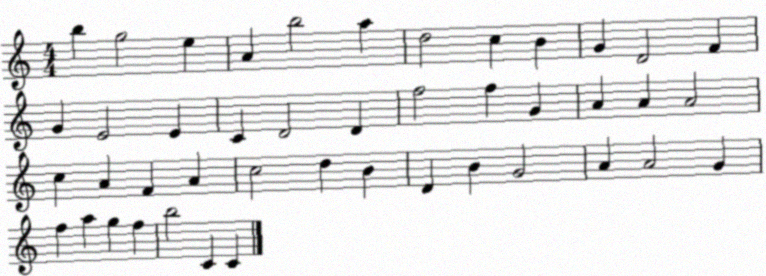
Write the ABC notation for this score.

X:1
T:
M:4/4
L:1/8
K:C
b2 g4 e2 | A2 b4 a2 | d4 c2 B2 | G2 D4 F2 |
G2 E4 E2 | C2 D4 D2 | f4 f2 G2 | A2 A2 A4 |
c2 A2 F2 A2 | c4 d2 B2 | D2 B2 G4 | A2 A4 G2 |
f2 a2 g2 f2 | b4 C2 C2 |]